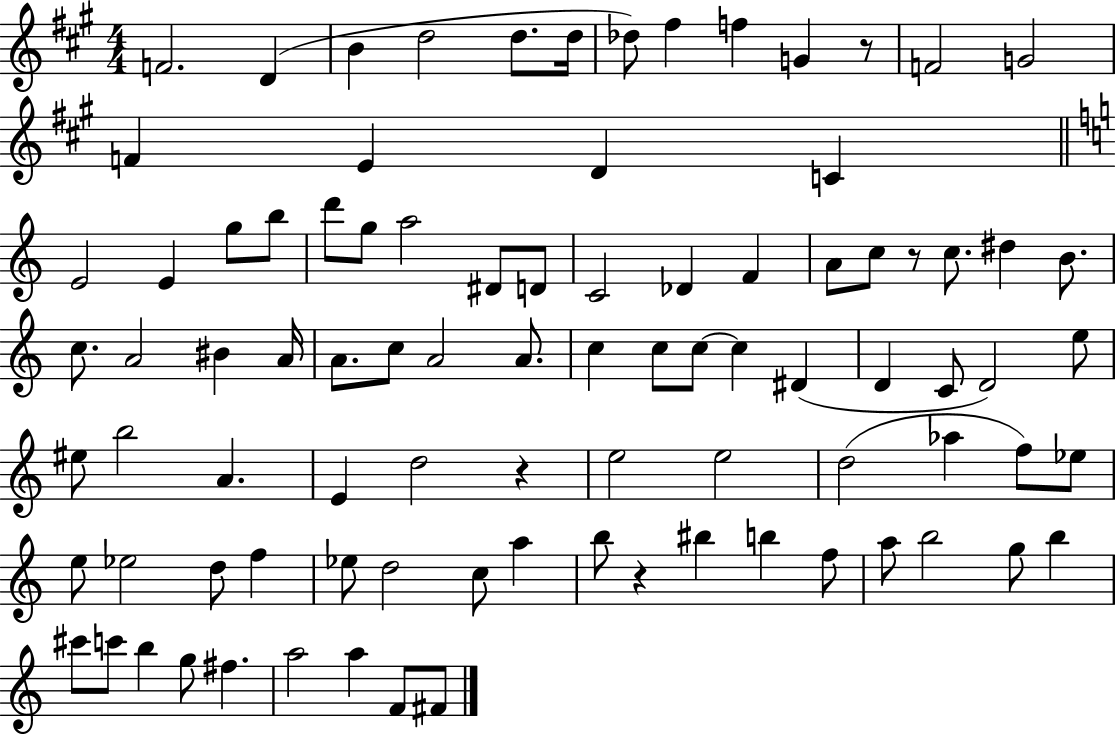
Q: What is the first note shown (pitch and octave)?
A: F4